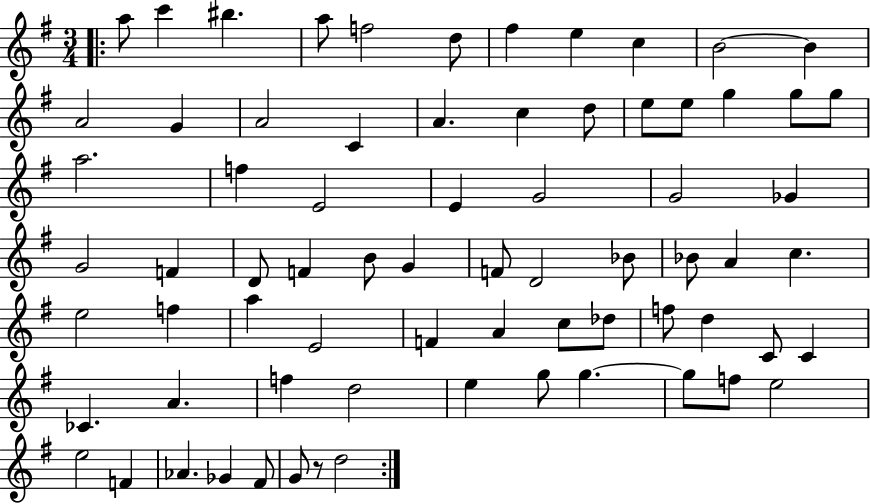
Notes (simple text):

A5/e C6/q B#5/q. A5/e F5/h D5/e F#5/q E5/q C5/q B4/h B4/q A4/h G4/q A4/h C4/q A4/q. C5/q D5/e E5/e E5/e G5/q G5/e G5/e A5/h. F5/q E4/h E4/q G4/h G4/h Gb4/q G4/h F4/q D4/e F4/q B4/e G4/q F4/e D4/h Bb4/e Bb4/e A4/q C5/q. E5/h F5/q A5/q E4/h F4/q A4/q C5/e Db5/e F5/e D5/q C4/e C4/q Cb4/q. A4/q. F5/q D5/h E5/q G5/e G5/q. G5/e F5/e E5/h E5/h F4/q Ab4/q. Gb4/q F#4/e G4/e R/e D5/h